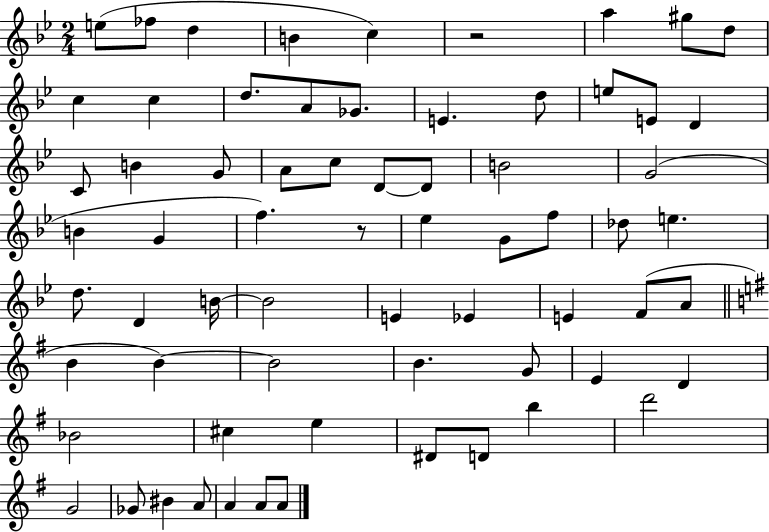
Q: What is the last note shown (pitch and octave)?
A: A4